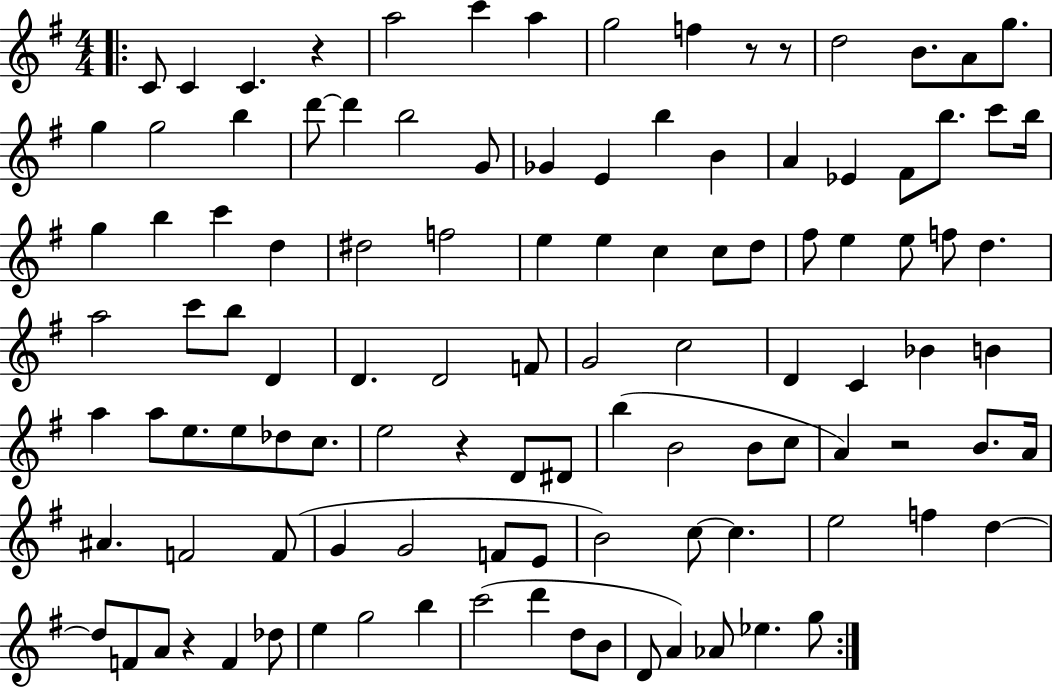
{
  \clef treble
  \numericTimeSignature
  \time 4/4
  \key g \major
  \repeat volta 2 { \bar ".|:" c'8 c'4 c'4. r4 | a''2 c'''4 a''4 | g''2 f''4 r8 r8 | d''2 b'8. a'8 g''8. | \break g''4 g''2 b''4 | d'''8~ d'''4 b''2 g'8 | ges'4 e'4 b''4 b'4 | a'4 ees'4 fis'8 b''8. c'''8 b''16 | \break g''4 b''4 c'''4 d''4 | dis''2 f''2 | e''4 e''4 c''4 c''8 d''8 | fis''8 e''4 e''8 f''8 d''4. | \break a''2 c'''8 b''8 d'4 | d'4. d'2 f'8 | g'2 c''2 | d'4 c'4 bes'4 b'4 | \break a''4 a''8 e''8. e''8 des''8 c''8. | e''2 r4 d'8 dis'8 | b''4( b'2 b'8 c''8 | a'4) r2 b'8. a'16 | \break ais'4. f'2 f'8( | g'4 g'2 f'8 e'8 | b'2) c''8~ c''4. | e''2 f''4 d''4~ | \break d''8 f'8 a'8 r4 f'4 des''8 | e''4 g''2 b''4 | c'''2( d'''4 d''8 b'8 | d'8 a'4) aes'8 ees''4. g''8 | \break }
}